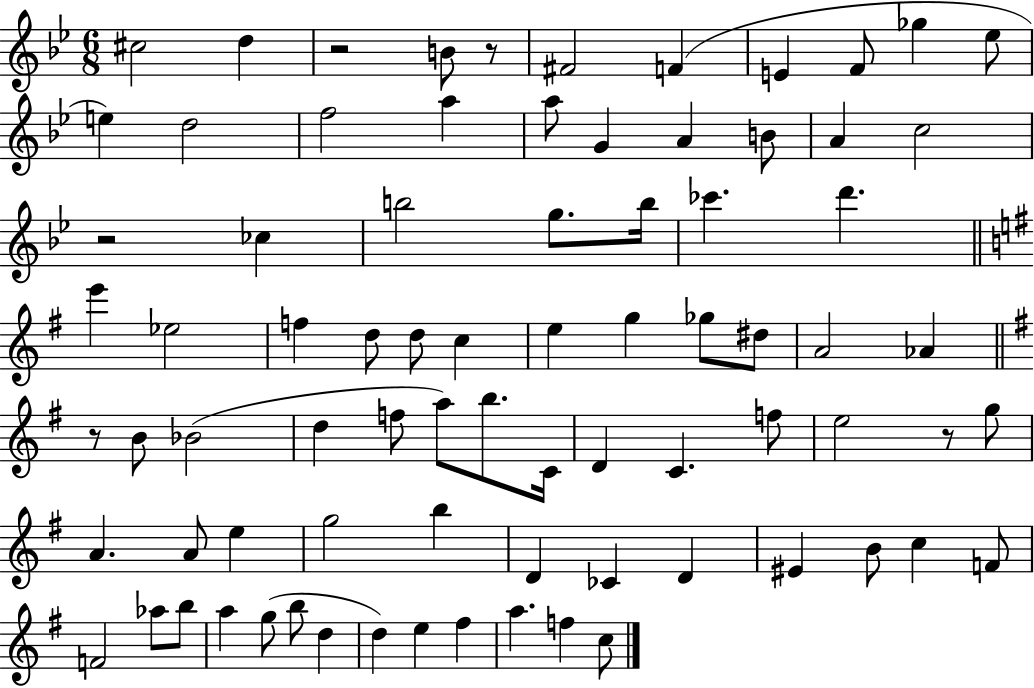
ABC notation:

X:1
T:
M:6/8
L:1/8
K:Bb
^c4 d2 | z4 =B z | ^F4 (=F2 | =E2 F _g2 _e |
=e2) d4 | f4 a2 | a G2 A2 =B | A2 c4 |
z4 _c2 | =b4 g3/2 =b/2 | _c'3 d'3 ||
K:Em
e'2 _e4 | =f2 d d c2 | e2 g2 _g ^d | A4 _A2 ||
K:Em
z B (_B4 | d2 =f a) b3/2 C/2 | D2 C3 =f | e4 z g |
A3 A e2 | g4 b2 | D2 _C2 D2 | ^E2 B c2 =F |
=F4 _a b | a2 (g b d2 | d2) e2 f2 | a3 =f2 c |]